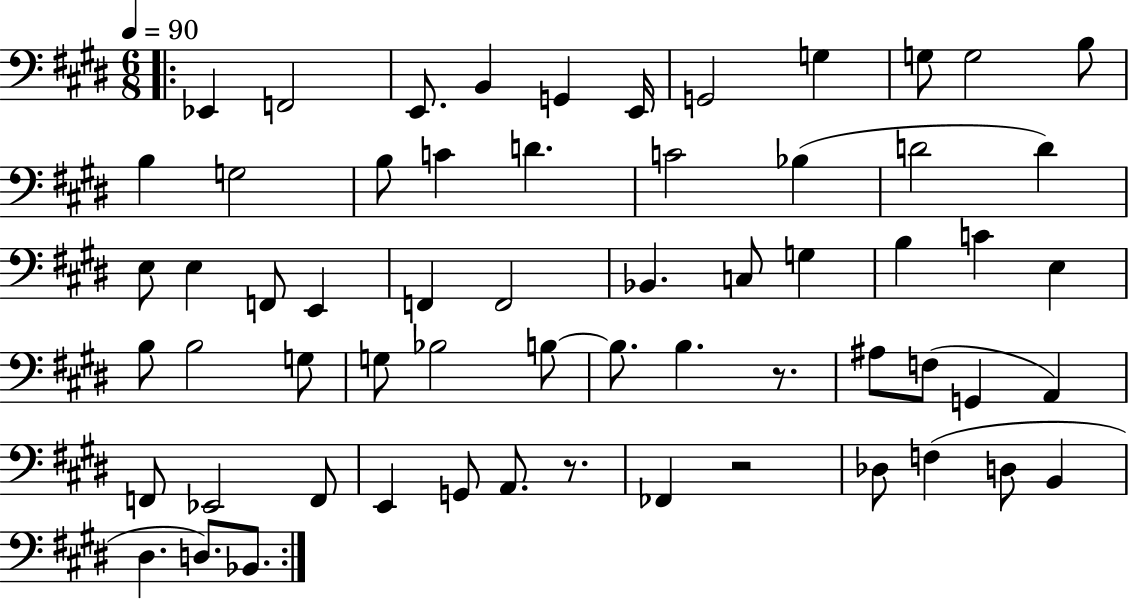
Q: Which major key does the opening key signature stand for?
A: E major